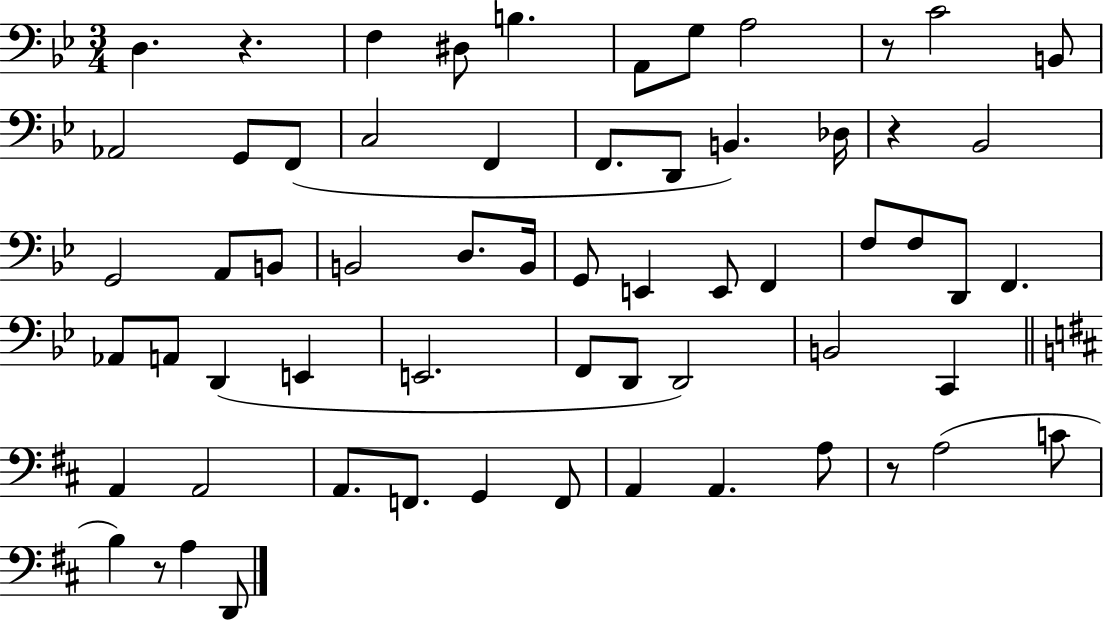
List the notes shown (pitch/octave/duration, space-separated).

D3/q. R/q. F3/q D#3/e B3/q. A2/e G3/e A3/h R/e C4/h B2/e Ab2/h G2/e F2/e C3/h F2/q F2/e. D2/e B2/q. Db3/s R/q Bb2/h G2/h A2/e B2/e B2/h D3/e. B2/s G2/e E2/q E2/e F2/q F3/e F3/e D2/e F2/q. Ab2/e A2/e D2/q E2/q E2/h. F2/e D2/e D2/h B2/h C2/q A2/q A2/h A2/e. F2/e. G2/q F2/e A2/q A2/q. A3/e R/e A3/h C4/e B3/q R/e A3/q D2/e